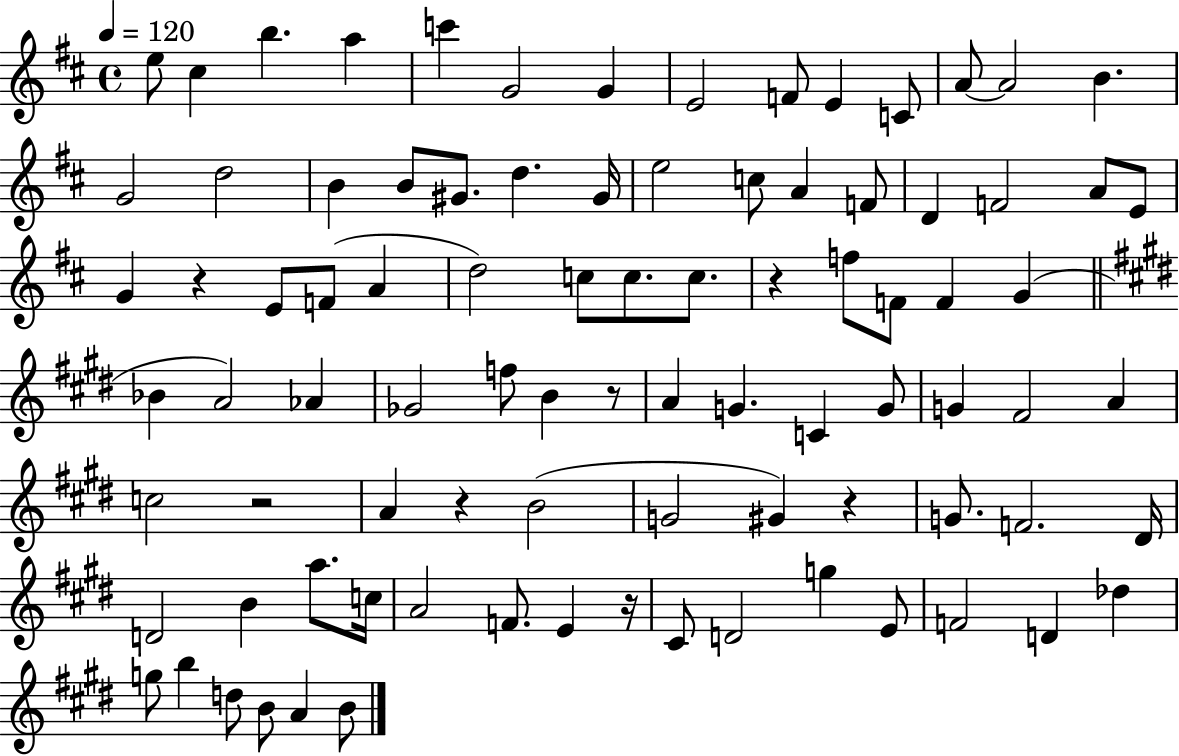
E5/e C#5/q B5/q. A5/q C6/q G4/h G4/q E4/h F4/e E4/q C4/e A4/e A4/h B4/q. G4/h D5/h B4/q B4/e G#4/e. D5/q. G#4/s E5/h C5/e A4/q F4/e D4/q F4/h A4/e E4/e G4/q R/q E4/e F4/e A4/q D5/h C5/e C5/e. C5/e. R/q F5/e F4/e F4/q G4/q Bb4/q A4/h Ab4/q Gb4/h F5/e B4/q R/e A4/q G4/q. C4/q G4/e G4/q F#4/h A4/q C5/h R/h A4/q R/q B4/h G4/h G#4/q R/q G4/e. F4/h. D#4/s D4/h B4/q A5/e. C5/s A4/h F4/e. E4/q R/s C#4/e D4/h G5/q E4/e F4/h D4/q Db5/q G5/e B5/q D5/e B4/e A4/q B4/e